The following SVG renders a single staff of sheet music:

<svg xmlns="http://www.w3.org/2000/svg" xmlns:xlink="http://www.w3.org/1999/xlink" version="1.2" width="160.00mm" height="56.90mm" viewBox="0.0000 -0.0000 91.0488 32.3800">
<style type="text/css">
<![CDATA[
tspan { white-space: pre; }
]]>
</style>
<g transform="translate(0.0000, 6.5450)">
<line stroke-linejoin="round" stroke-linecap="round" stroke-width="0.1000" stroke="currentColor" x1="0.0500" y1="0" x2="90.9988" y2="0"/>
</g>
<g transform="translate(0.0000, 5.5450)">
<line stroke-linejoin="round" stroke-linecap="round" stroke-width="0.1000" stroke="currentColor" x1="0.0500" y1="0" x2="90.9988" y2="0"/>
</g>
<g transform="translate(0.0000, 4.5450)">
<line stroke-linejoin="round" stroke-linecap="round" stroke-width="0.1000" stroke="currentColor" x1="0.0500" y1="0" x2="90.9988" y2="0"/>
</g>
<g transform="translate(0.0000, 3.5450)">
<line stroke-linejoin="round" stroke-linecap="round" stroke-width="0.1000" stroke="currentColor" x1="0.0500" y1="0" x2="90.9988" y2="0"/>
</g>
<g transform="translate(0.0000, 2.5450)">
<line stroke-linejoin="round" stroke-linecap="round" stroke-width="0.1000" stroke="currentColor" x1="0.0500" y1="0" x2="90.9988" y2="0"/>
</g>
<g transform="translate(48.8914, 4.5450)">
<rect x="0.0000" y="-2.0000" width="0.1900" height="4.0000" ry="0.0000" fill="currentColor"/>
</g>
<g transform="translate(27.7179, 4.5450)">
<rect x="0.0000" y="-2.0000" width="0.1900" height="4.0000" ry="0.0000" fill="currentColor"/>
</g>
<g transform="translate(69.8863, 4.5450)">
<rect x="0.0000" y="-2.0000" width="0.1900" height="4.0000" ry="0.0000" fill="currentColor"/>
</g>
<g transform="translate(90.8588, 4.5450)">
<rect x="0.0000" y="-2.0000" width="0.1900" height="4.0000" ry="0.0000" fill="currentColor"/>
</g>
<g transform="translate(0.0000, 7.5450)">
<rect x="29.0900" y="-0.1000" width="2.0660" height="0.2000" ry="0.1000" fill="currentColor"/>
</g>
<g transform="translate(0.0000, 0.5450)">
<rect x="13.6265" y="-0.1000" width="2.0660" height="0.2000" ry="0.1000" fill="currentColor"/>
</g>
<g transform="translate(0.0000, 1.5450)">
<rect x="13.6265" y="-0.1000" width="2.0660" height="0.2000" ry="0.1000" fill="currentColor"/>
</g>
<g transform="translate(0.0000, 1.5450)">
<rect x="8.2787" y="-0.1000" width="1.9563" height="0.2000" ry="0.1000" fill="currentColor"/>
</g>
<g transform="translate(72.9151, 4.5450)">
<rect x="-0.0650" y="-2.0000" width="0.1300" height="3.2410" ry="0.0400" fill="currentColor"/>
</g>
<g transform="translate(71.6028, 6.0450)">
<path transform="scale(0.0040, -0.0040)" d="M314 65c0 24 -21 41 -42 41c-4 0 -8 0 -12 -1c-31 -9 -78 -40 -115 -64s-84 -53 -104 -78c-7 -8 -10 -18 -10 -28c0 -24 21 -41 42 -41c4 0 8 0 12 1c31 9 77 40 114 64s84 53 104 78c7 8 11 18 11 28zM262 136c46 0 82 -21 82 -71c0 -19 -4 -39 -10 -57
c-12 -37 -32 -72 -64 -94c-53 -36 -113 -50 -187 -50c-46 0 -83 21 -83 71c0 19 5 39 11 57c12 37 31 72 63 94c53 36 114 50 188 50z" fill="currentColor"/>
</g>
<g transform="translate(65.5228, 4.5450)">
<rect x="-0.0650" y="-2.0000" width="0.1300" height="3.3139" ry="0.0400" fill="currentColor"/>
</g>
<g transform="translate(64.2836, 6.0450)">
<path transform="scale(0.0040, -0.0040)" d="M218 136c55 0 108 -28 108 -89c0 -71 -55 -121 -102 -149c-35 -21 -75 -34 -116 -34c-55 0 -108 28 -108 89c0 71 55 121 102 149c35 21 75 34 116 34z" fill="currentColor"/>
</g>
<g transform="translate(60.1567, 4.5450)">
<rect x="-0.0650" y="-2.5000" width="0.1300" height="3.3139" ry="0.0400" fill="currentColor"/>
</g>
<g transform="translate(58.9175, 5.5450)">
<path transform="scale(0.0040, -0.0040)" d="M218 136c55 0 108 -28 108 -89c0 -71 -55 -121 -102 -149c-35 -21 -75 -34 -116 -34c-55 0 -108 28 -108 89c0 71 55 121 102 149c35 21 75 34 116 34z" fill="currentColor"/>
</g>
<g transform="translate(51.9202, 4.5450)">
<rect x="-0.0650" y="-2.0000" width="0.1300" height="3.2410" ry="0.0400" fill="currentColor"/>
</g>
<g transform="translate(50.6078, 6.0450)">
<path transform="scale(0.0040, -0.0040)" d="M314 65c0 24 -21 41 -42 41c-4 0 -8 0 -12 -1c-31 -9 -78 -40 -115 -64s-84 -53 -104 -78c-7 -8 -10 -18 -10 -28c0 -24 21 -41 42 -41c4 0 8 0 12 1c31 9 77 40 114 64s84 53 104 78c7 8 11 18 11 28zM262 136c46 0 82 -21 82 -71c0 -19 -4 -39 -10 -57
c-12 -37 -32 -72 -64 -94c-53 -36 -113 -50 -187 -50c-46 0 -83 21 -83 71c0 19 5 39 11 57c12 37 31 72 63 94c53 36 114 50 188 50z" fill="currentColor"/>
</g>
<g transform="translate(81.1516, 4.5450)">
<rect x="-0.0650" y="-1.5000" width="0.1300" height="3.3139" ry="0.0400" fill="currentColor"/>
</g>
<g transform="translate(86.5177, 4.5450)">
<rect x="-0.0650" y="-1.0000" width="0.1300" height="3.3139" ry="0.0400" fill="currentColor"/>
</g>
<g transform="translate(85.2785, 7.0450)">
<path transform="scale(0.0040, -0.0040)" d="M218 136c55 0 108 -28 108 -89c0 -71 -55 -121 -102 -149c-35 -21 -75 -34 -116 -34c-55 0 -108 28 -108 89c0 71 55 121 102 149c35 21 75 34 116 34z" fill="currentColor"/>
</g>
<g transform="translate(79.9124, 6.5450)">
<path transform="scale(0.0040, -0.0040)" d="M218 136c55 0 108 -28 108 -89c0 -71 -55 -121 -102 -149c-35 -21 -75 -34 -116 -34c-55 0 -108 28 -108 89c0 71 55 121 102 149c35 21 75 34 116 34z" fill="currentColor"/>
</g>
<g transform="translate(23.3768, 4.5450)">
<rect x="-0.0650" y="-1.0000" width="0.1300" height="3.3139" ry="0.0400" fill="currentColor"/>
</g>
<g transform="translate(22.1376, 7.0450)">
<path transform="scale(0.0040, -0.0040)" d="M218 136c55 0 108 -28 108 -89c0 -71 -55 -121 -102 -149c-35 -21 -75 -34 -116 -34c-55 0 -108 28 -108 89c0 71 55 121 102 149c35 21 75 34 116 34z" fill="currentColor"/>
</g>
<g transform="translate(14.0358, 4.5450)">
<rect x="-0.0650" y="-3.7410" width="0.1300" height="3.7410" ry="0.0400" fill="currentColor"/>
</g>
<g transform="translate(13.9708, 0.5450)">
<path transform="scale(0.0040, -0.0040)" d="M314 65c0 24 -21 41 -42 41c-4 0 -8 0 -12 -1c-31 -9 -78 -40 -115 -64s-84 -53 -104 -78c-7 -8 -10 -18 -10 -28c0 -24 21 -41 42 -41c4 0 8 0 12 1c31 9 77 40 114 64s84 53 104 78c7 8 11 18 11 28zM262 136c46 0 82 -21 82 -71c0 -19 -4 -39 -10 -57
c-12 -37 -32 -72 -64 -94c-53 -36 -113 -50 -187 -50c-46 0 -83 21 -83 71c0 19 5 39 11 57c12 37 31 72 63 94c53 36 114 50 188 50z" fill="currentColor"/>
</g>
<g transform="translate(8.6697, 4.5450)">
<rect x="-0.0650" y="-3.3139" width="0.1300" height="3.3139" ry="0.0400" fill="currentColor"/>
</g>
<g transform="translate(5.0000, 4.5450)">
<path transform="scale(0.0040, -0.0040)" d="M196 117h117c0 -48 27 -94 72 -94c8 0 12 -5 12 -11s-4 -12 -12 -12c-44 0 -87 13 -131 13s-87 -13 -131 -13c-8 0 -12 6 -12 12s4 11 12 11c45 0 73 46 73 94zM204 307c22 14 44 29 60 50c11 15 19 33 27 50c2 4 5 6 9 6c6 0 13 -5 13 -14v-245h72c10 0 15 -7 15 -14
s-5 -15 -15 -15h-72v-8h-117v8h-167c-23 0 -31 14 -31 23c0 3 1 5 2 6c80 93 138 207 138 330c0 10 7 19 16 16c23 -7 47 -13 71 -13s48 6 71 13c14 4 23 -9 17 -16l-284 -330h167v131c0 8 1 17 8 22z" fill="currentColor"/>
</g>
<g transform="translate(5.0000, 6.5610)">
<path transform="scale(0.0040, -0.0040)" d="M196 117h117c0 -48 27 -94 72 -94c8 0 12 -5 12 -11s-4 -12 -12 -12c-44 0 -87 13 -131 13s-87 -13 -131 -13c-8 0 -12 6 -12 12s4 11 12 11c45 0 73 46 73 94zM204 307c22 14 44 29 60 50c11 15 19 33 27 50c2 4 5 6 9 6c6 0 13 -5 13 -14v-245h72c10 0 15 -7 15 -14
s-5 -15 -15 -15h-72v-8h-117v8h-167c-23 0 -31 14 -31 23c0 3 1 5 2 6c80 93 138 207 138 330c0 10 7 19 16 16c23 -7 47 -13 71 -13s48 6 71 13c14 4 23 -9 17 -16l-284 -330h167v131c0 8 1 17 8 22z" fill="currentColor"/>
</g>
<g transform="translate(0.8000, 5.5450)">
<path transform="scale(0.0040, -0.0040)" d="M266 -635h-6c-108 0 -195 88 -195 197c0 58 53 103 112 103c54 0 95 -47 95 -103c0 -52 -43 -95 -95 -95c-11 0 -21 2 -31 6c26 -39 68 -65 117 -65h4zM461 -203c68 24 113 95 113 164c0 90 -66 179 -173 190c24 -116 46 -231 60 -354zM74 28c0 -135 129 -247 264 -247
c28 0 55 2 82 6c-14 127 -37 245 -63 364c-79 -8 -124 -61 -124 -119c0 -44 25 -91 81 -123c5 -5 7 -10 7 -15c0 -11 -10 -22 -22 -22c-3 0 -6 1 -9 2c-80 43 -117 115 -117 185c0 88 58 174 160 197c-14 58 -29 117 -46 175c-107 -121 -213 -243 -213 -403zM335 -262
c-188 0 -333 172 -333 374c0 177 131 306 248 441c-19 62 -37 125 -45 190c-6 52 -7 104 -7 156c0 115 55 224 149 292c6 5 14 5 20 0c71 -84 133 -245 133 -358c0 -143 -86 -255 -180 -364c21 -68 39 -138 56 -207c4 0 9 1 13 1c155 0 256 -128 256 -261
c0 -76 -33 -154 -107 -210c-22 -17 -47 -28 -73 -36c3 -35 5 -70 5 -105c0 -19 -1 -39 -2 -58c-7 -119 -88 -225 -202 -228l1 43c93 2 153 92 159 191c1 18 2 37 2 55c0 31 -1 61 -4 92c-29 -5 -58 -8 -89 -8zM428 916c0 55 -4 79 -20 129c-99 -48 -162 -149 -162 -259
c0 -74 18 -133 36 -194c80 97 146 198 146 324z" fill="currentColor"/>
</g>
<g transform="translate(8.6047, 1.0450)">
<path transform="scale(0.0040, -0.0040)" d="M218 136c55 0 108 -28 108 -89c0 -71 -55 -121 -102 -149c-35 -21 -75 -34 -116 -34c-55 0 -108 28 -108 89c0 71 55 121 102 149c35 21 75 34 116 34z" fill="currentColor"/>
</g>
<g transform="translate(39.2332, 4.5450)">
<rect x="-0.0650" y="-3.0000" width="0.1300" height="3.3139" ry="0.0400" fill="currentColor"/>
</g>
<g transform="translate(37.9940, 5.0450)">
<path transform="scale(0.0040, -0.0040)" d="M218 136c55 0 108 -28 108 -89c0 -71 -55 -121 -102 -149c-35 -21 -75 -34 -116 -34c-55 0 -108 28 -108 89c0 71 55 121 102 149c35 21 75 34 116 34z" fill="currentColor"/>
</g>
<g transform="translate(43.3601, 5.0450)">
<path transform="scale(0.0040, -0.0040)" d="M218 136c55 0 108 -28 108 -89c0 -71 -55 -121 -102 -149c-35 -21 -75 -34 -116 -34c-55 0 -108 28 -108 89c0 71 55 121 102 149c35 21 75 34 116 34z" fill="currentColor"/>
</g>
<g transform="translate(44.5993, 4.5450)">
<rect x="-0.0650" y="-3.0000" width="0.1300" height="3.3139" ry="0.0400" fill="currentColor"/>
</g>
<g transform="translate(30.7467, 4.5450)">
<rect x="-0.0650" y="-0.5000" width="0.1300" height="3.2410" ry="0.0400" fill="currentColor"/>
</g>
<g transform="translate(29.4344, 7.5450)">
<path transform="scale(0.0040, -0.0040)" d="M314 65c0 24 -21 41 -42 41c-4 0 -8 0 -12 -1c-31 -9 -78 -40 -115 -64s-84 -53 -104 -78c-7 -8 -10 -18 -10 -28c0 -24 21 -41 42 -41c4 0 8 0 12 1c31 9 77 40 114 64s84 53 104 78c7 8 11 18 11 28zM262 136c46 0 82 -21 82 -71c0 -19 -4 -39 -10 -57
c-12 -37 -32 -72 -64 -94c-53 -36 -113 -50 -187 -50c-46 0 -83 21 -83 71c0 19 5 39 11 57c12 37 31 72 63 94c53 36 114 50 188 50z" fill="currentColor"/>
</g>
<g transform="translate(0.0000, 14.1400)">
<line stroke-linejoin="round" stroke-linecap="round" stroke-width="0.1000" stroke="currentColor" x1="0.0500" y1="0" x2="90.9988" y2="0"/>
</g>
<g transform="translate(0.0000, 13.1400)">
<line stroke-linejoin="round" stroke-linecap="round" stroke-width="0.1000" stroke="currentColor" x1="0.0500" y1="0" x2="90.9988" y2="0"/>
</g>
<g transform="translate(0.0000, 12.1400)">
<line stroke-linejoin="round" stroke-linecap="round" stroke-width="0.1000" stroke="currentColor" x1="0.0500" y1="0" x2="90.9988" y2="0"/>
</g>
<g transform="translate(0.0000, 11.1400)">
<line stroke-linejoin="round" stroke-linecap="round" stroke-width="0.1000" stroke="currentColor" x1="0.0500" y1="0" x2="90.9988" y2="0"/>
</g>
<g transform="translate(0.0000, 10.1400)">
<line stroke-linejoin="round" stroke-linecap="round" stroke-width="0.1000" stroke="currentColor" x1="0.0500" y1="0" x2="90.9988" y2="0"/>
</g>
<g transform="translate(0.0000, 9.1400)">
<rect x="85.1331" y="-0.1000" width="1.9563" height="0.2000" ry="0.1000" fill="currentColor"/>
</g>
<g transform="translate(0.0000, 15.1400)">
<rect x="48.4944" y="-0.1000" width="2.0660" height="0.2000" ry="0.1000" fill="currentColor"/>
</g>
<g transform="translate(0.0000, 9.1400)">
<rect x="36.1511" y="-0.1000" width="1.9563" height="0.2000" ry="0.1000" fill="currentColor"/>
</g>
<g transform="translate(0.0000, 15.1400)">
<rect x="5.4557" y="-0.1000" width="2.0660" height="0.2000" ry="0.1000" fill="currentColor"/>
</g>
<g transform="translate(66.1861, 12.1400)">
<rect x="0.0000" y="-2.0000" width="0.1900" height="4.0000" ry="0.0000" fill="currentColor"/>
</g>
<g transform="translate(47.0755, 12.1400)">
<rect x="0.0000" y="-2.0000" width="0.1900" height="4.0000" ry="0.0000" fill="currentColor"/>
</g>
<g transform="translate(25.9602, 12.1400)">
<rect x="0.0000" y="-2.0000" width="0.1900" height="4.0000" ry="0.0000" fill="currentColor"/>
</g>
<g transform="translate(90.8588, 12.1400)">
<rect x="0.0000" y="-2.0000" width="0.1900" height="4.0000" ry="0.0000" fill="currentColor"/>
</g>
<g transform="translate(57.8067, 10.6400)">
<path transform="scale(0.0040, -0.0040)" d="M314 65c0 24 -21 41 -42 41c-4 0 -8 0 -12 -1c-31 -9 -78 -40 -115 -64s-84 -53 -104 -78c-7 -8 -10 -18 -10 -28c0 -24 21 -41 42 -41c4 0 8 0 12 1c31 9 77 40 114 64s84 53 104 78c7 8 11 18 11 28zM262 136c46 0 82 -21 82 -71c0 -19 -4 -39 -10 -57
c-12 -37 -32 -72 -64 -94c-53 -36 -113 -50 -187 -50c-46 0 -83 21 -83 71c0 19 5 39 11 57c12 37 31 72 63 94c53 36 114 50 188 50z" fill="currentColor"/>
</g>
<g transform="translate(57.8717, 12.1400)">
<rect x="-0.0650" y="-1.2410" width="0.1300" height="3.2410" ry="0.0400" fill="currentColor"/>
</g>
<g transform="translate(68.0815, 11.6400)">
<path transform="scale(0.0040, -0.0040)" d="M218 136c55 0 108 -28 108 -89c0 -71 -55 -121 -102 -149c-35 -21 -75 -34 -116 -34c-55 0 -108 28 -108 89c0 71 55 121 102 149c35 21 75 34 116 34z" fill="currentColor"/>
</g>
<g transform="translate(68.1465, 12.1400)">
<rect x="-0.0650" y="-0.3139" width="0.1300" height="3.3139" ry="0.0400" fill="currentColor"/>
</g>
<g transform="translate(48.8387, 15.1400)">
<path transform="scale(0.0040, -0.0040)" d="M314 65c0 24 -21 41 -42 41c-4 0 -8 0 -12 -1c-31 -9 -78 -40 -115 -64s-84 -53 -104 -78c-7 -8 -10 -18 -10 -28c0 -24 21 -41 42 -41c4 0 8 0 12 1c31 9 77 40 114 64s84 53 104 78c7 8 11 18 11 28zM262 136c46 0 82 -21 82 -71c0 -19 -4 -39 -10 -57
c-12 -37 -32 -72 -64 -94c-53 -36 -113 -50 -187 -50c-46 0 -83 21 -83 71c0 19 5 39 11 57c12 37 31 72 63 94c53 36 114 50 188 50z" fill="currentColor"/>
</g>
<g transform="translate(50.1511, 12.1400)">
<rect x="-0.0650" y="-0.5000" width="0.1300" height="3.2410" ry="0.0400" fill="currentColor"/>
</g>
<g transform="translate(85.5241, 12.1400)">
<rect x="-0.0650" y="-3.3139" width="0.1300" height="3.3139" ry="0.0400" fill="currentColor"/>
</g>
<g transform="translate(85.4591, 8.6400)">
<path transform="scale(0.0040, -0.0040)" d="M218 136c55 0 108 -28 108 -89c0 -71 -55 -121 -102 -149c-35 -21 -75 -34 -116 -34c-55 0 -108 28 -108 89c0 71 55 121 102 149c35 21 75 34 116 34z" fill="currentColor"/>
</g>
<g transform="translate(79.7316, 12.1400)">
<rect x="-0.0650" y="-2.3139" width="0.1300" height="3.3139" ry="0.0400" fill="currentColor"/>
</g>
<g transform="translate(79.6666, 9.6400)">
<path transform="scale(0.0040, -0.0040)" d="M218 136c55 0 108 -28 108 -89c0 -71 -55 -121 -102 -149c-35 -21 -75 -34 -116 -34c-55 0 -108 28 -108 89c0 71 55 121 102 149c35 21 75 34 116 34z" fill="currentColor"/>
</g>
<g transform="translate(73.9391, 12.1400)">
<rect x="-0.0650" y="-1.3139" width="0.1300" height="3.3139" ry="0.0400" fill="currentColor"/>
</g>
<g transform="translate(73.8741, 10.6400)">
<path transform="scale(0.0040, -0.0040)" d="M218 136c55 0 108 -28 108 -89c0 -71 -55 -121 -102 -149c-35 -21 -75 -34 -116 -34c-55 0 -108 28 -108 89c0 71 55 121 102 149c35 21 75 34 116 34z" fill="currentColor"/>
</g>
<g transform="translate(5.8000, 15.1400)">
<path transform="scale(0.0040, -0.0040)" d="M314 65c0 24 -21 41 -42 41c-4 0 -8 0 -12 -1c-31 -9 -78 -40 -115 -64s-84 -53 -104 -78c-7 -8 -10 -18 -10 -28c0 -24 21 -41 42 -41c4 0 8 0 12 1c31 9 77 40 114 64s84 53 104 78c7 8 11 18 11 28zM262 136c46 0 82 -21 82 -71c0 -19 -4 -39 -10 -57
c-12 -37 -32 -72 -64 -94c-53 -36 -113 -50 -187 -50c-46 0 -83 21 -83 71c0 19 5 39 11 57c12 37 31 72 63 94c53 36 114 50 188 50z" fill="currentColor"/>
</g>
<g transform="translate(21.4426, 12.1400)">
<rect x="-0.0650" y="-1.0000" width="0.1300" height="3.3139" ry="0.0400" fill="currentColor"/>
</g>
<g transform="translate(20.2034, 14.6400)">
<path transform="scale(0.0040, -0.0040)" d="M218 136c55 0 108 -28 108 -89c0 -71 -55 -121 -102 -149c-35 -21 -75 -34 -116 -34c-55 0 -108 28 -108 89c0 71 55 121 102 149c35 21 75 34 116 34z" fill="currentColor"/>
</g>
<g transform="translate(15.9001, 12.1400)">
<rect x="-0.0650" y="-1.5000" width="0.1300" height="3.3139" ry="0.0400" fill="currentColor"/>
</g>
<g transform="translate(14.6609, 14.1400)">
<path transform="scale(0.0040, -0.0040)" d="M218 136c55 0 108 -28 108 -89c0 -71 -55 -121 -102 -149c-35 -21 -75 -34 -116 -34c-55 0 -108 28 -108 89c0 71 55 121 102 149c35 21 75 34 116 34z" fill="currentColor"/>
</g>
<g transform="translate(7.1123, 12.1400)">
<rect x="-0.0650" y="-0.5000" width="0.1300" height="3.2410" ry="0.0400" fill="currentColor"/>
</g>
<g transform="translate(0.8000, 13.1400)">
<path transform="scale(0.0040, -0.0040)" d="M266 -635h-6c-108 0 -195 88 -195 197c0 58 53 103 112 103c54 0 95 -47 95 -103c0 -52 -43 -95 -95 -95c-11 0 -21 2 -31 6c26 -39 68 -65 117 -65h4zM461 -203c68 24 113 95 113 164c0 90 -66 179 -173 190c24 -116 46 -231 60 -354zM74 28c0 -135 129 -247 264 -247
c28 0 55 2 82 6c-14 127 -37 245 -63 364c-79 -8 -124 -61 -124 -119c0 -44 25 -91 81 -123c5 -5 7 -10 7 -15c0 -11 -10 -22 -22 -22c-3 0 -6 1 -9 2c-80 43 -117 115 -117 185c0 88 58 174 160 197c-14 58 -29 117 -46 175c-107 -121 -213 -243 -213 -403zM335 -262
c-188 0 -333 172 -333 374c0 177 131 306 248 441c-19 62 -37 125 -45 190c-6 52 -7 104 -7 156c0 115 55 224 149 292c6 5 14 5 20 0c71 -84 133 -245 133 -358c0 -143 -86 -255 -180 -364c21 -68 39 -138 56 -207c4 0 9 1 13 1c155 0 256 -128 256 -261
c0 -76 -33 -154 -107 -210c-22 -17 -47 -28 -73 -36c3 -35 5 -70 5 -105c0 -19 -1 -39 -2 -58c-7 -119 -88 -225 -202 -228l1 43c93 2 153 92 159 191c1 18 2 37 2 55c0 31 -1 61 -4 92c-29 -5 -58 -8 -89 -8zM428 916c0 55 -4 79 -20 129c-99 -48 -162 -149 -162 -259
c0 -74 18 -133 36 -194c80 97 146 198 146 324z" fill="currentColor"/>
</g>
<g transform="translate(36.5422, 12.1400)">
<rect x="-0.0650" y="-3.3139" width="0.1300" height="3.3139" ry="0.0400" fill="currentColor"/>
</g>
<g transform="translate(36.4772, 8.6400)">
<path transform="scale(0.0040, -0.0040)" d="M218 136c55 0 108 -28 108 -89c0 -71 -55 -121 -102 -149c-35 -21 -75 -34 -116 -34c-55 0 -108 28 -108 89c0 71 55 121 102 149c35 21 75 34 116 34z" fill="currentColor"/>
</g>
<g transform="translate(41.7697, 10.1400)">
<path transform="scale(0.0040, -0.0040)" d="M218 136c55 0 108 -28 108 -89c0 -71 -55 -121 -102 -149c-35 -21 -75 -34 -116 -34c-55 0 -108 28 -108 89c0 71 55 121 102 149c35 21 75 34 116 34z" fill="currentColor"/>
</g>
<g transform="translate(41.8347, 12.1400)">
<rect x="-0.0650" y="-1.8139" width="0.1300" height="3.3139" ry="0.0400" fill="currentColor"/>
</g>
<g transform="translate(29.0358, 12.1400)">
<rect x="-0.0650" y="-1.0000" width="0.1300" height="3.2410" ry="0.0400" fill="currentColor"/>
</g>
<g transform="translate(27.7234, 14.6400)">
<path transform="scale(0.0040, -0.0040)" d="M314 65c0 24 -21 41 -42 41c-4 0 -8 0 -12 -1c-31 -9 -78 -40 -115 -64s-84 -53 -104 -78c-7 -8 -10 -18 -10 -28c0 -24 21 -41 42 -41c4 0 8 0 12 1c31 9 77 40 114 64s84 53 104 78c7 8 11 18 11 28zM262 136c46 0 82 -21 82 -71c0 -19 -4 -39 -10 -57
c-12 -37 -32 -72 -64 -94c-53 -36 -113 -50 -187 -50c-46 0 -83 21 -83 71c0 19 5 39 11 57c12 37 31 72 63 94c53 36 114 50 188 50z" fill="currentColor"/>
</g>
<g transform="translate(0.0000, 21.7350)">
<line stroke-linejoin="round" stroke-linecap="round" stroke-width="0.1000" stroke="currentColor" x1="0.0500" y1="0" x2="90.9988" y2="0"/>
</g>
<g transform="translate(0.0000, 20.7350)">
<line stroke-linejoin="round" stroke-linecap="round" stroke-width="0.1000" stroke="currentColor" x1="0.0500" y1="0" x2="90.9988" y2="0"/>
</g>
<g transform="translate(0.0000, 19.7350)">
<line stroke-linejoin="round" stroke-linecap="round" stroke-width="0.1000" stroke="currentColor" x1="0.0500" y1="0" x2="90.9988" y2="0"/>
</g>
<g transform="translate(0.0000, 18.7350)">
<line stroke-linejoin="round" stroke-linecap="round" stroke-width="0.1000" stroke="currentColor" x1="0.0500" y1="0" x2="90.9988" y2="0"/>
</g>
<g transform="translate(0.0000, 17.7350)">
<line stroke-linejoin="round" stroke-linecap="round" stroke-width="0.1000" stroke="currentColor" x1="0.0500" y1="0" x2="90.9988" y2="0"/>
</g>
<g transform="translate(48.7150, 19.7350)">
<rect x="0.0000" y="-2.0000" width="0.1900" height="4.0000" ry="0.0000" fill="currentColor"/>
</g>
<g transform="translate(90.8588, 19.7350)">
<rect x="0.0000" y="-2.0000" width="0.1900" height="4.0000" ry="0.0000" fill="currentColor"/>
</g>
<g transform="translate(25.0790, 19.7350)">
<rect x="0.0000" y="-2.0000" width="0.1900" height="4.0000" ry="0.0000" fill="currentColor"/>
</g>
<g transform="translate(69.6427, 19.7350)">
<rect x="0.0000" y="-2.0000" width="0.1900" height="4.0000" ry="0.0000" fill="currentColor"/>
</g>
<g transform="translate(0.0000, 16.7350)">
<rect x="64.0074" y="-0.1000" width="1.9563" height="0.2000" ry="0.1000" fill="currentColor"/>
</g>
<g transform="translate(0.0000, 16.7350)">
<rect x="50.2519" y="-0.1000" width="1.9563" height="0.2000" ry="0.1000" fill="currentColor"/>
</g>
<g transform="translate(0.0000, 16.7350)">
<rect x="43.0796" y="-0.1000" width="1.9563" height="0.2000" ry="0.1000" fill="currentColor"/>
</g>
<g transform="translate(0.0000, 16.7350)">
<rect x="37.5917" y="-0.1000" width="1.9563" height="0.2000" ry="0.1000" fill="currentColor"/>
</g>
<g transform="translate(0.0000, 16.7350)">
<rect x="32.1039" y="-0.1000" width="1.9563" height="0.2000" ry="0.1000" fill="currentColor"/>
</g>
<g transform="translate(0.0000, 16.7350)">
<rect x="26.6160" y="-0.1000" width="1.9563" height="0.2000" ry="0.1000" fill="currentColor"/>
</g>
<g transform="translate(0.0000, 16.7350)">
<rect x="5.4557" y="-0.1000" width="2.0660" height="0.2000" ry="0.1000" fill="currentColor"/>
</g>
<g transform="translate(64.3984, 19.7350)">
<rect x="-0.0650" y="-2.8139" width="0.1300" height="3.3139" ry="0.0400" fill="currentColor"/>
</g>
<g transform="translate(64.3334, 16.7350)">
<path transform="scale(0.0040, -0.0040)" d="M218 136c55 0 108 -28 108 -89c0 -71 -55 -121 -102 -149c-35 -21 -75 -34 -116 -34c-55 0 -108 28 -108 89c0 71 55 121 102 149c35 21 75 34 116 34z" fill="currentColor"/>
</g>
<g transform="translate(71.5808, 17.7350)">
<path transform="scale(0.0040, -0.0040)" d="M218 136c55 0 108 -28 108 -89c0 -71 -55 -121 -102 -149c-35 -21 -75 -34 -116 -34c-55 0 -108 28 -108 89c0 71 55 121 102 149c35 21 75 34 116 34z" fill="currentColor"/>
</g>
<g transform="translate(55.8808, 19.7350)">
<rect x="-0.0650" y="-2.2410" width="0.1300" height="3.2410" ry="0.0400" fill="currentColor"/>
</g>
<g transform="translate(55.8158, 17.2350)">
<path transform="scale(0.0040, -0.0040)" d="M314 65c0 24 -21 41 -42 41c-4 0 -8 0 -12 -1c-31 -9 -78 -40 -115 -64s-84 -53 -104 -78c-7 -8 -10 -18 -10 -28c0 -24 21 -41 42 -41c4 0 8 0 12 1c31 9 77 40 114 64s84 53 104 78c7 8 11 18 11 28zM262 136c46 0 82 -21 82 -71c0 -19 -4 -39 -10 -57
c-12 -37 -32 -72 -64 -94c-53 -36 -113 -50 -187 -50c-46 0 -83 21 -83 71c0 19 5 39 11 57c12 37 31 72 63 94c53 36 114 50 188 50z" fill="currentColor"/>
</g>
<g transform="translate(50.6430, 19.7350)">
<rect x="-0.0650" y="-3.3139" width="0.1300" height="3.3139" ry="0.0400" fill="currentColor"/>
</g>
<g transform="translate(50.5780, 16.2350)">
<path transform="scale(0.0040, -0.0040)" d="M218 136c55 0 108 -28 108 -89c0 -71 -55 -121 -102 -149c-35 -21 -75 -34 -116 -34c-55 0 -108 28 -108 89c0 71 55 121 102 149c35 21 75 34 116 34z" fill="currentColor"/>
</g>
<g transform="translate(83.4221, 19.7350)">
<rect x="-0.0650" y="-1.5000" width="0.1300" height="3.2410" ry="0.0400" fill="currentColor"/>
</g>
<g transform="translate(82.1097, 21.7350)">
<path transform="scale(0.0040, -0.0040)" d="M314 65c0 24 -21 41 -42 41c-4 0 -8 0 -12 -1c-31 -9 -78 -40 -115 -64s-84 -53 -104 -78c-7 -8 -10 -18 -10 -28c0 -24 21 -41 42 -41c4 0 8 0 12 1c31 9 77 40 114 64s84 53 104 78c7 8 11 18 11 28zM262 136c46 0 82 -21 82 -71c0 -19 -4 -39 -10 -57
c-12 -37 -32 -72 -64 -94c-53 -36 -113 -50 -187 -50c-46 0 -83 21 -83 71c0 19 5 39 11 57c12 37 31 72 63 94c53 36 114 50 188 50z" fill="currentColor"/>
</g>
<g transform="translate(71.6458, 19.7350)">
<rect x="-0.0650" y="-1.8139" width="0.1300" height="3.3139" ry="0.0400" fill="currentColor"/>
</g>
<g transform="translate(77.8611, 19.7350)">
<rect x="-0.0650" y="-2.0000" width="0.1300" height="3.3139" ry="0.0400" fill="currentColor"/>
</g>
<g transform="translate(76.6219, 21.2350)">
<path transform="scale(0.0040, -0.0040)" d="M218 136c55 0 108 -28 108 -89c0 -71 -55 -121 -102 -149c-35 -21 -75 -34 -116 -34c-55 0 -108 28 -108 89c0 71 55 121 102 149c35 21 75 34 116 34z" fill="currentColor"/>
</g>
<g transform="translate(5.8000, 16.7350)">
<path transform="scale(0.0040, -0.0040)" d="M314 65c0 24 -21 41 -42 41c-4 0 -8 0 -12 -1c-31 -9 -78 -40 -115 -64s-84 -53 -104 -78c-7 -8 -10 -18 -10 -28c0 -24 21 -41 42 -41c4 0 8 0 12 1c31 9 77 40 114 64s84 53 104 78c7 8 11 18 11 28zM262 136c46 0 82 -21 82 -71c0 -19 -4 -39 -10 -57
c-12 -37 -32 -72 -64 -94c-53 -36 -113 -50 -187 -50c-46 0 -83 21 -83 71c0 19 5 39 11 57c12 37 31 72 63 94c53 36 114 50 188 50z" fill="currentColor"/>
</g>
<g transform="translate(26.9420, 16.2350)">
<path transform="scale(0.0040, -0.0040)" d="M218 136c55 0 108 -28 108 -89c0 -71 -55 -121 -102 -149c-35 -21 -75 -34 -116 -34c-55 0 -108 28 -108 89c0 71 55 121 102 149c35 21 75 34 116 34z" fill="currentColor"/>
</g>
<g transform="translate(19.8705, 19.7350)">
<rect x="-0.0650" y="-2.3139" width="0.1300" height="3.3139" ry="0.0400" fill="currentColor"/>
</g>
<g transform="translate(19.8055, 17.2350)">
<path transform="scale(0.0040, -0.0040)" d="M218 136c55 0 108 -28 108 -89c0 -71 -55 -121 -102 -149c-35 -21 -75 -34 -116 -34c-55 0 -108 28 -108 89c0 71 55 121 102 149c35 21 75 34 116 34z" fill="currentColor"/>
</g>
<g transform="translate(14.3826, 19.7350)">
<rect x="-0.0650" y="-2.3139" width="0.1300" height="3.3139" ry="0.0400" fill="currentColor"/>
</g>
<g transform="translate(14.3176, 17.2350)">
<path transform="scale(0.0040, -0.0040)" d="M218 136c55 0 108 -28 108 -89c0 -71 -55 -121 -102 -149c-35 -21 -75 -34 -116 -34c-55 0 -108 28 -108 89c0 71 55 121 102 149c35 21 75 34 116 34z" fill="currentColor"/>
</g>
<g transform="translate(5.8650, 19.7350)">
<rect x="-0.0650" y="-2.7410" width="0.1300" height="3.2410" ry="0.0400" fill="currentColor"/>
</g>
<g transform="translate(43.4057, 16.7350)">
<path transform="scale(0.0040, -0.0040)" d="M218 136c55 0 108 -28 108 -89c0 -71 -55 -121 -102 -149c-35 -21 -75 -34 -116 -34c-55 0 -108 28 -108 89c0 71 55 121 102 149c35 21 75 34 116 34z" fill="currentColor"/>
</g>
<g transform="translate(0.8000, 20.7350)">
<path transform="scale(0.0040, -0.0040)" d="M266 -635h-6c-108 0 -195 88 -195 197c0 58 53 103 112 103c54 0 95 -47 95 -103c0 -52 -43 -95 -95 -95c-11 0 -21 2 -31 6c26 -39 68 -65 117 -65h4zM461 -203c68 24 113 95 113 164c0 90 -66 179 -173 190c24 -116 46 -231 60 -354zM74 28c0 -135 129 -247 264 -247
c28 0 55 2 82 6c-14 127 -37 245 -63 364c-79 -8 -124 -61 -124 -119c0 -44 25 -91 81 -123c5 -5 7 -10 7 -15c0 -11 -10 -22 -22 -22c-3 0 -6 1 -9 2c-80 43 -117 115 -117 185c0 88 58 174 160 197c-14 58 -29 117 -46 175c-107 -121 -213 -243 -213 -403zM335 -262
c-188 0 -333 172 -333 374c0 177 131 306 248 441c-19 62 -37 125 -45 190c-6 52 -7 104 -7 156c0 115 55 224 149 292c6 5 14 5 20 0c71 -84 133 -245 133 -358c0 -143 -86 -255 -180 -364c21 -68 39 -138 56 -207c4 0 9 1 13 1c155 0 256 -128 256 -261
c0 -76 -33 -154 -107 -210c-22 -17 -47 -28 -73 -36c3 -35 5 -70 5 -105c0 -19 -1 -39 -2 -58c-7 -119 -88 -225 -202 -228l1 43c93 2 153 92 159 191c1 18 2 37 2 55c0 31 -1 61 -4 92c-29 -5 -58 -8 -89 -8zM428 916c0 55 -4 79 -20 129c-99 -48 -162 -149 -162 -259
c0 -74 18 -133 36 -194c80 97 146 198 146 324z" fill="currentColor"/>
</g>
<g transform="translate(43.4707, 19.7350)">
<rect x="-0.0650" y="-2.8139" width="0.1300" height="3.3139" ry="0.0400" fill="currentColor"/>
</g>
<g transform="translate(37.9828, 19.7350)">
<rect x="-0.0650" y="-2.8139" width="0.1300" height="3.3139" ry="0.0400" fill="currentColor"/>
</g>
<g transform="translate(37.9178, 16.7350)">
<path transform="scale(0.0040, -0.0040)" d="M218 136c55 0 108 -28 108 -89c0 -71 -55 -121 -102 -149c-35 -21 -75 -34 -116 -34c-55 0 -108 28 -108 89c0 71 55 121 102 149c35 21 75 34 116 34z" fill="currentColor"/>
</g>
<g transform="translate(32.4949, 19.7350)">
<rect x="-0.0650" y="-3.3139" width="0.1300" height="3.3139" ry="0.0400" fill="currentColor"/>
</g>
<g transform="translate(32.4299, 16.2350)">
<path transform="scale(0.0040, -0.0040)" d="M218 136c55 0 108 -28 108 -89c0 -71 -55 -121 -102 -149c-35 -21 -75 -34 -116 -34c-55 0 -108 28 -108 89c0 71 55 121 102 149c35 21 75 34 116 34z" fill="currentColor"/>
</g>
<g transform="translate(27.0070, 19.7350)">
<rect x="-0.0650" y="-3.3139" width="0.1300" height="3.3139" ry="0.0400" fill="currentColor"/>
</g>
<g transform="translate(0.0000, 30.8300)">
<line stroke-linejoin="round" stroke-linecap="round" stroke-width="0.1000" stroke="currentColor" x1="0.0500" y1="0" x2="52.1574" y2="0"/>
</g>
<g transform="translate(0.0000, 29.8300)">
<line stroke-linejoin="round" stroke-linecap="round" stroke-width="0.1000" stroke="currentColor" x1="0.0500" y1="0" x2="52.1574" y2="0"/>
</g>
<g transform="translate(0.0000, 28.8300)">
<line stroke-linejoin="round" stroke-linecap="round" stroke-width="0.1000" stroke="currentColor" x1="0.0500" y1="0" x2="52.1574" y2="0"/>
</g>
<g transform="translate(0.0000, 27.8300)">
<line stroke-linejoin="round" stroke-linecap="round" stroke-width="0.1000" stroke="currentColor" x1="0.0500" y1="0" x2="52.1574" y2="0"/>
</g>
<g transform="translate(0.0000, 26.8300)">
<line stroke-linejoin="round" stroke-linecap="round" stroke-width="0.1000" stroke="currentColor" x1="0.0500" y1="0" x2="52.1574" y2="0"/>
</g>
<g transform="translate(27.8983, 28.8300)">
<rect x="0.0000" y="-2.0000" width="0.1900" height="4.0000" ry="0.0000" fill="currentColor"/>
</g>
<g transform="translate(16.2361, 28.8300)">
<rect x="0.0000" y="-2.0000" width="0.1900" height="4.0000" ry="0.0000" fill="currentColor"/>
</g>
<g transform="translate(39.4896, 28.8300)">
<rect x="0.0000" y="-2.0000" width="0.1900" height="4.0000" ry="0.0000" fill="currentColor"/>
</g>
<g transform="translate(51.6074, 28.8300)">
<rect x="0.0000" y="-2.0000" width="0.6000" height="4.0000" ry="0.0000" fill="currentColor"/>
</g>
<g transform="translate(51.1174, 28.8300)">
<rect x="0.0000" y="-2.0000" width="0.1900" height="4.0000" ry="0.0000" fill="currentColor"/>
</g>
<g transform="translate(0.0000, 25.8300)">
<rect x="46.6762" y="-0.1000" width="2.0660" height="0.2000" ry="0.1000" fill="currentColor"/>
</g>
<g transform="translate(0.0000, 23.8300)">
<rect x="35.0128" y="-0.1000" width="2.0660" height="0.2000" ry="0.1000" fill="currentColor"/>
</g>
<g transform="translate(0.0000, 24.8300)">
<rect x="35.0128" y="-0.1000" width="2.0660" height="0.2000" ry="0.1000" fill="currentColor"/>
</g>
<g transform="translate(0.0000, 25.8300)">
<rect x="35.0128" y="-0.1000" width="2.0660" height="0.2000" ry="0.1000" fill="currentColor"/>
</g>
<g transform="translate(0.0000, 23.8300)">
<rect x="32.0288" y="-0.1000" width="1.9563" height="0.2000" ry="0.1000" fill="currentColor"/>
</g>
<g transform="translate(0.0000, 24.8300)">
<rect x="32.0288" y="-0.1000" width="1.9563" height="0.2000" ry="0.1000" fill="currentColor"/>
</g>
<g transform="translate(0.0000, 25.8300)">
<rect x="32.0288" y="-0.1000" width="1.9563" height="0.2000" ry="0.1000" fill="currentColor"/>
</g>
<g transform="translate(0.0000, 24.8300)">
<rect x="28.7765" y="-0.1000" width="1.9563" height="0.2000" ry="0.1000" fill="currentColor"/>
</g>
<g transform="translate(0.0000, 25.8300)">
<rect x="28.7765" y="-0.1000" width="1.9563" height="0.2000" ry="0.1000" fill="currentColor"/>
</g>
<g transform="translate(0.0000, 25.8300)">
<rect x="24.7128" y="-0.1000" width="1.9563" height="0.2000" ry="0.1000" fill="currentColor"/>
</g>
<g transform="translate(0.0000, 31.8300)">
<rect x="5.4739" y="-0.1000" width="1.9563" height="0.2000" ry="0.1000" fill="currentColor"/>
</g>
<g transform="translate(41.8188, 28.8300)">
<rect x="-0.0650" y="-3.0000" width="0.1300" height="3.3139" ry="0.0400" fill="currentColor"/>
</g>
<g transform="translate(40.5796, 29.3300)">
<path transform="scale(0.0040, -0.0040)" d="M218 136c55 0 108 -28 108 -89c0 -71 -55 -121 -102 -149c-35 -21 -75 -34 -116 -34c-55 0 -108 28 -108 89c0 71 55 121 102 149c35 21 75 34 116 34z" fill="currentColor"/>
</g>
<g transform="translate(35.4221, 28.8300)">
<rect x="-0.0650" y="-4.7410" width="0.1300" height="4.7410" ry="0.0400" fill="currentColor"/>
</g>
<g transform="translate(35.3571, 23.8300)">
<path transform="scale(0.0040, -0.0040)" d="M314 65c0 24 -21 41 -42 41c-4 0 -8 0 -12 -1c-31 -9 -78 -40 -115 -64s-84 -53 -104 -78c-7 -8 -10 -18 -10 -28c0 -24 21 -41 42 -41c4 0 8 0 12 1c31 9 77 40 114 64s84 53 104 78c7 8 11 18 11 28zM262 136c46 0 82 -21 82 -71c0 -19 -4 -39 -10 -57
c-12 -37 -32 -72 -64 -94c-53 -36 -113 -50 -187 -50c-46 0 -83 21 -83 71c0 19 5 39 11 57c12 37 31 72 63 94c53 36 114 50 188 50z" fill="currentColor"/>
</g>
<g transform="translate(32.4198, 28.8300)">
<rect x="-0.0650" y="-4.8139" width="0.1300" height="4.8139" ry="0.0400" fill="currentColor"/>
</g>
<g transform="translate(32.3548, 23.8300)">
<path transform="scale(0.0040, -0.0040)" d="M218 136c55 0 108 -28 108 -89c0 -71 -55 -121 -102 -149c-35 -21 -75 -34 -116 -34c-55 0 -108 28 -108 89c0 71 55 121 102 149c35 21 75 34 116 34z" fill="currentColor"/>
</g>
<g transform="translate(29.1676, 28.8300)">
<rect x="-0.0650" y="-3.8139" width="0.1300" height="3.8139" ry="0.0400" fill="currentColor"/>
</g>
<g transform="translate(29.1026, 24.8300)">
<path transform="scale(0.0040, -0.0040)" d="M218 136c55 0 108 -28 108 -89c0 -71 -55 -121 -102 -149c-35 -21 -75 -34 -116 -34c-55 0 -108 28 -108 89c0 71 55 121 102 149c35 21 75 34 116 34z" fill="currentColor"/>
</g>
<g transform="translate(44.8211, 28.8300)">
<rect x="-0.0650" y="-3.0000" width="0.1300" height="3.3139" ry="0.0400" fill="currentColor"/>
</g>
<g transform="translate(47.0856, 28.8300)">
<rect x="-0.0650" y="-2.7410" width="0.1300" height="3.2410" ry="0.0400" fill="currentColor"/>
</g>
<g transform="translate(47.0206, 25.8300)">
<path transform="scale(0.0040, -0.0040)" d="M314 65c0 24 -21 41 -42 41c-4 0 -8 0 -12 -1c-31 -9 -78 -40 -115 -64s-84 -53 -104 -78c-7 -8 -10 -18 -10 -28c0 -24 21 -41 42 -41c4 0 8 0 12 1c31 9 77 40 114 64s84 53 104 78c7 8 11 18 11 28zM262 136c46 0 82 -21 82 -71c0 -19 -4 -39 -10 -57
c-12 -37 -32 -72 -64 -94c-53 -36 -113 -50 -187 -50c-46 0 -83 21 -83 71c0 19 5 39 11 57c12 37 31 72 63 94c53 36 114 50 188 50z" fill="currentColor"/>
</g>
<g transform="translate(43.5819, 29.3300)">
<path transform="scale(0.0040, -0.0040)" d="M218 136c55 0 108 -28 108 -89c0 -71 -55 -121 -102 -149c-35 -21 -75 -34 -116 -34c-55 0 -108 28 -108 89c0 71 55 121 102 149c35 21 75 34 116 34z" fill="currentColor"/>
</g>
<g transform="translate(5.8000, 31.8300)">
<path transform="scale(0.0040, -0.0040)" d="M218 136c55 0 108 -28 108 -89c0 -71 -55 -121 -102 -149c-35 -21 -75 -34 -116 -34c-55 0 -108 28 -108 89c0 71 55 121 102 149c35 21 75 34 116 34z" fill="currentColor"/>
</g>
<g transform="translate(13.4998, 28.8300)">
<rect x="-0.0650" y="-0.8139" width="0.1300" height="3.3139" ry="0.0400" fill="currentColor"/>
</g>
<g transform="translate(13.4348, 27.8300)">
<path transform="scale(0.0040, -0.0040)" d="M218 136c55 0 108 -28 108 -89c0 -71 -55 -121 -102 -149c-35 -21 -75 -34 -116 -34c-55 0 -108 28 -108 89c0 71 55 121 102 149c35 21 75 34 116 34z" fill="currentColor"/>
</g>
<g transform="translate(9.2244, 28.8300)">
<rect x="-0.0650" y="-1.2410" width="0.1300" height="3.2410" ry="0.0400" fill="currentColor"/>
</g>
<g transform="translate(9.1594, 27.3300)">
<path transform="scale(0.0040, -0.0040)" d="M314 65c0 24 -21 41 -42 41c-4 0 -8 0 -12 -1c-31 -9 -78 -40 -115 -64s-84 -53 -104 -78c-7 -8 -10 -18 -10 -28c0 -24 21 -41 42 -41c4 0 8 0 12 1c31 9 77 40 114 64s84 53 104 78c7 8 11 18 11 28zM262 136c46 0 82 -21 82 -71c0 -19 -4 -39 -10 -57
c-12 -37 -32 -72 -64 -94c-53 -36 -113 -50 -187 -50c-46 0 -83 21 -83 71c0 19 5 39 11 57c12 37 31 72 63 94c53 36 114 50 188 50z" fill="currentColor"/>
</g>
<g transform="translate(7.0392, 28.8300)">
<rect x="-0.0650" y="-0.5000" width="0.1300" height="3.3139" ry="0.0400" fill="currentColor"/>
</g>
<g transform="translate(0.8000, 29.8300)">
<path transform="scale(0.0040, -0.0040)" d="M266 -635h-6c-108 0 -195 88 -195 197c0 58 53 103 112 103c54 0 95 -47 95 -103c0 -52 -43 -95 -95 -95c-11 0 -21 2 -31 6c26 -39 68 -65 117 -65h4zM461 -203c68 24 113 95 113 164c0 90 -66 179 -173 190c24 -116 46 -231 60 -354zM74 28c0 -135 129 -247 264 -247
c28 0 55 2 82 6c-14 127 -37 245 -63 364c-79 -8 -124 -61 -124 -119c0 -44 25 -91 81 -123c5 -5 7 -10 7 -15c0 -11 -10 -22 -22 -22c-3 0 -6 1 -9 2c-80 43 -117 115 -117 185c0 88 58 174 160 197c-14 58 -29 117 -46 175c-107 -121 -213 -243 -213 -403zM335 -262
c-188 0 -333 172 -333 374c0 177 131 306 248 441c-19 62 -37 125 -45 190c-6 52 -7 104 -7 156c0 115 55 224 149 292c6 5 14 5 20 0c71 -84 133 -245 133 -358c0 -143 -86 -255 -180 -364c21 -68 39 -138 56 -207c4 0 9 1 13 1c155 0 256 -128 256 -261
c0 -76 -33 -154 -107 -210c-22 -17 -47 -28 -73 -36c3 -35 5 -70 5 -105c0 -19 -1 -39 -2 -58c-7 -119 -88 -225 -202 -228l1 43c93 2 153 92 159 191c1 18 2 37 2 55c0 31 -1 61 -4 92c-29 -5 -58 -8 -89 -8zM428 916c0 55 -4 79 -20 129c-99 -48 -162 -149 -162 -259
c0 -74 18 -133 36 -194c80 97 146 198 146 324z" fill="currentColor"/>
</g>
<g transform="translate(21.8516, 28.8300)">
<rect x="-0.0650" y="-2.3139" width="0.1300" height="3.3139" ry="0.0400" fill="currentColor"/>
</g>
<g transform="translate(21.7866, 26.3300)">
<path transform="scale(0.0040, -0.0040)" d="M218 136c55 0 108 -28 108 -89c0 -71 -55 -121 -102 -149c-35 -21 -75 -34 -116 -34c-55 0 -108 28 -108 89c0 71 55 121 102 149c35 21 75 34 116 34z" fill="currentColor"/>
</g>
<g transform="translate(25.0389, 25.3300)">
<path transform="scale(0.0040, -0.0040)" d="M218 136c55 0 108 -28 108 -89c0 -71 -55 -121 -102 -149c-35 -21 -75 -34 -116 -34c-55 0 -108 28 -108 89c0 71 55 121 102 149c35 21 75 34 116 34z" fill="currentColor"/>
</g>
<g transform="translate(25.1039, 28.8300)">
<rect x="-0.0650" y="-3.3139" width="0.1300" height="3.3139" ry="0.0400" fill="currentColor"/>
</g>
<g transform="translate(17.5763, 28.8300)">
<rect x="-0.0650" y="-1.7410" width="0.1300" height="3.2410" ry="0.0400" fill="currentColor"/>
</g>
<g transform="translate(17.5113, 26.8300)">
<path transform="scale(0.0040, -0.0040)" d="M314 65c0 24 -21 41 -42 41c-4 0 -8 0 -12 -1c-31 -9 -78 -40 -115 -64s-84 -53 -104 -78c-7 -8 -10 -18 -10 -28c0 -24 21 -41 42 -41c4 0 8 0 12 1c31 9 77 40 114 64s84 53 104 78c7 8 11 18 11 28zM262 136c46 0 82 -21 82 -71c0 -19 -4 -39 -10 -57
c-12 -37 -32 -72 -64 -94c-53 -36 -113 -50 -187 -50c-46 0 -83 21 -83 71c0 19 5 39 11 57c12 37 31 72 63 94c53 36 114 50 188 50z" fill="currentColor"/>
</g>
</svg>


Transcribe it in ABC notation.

X:1
T:
M:4/4
L:1/8
K:C
b2 c'4 D2 | C4 A2 A2 | F4 G2 F2 | F4 E2 D2 |
C4 E2 D2 | D4 b2 f2 | C4 e4 | c2 e2 g2 b2 |
a4 g2 g2 | b2 b2 a2 a2 | b2 g4 a2 | f2 F2 E4 |
C2 e4 d2 | f4 g2 b2 | c'2 e'2 e'4 | A2 A2 a4 |]